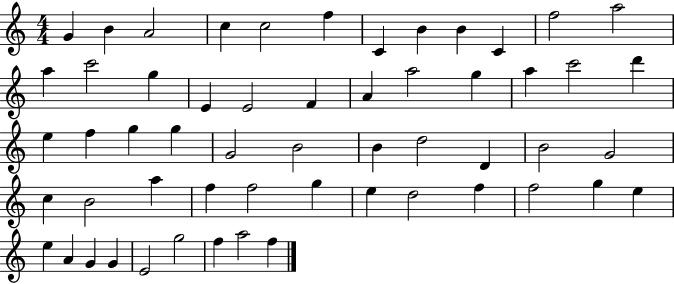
{
  \clef treble
  \numericTimeSignature
  \time 4/4
  \key c \major
  g'4 b'4 a'2 | c''4 c''2 f''4 | c'4 b'4 b'4 c'4 | f''2 a''2 | \break a''4 c'''2 g''4 | e'4 e'2 f'4 | a'4 a''2 g''4 | a''4 c'''2 d'''4 | \break e''4 f''4 g''4 g''4 | g'2 b'2 | b'4 d''2 d'4 | b'2 g'2 | \break c''4 b'2 a''4 | f''4 f''2 g''4 | e''4 d''2 f''4 | f''2 g''4 e''4 | \break e''4 a'4 g'4 g'4 | e'2 g''2 | f''4 a''2 f''4 | \bar "|."
}